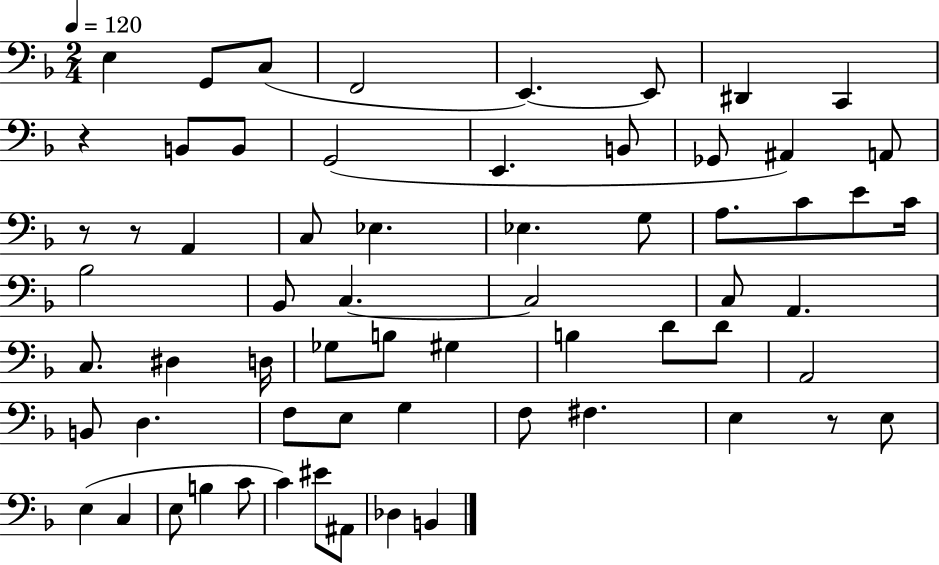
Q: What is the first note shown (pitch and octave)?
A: E3